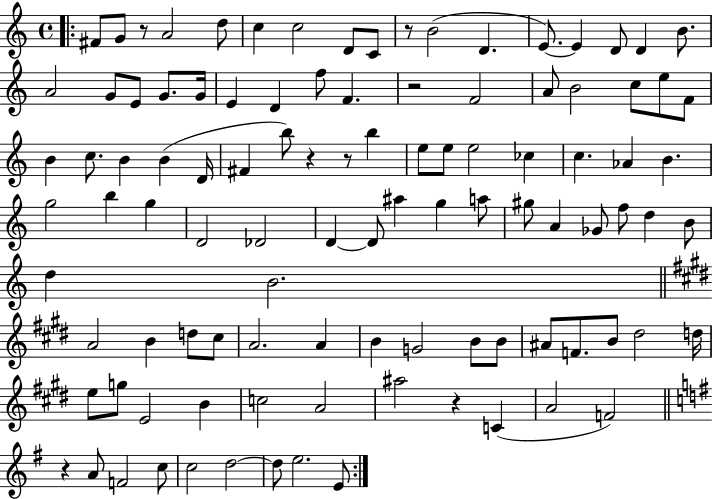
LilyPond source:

{
  \clef treble
  \time 4/4
  \defaultTimeSignature
  \key c \major
  \repeat volta 2 { \bar ".|:" fis'8 g'8 r8 a'2 d''8 | c''4 c''2 d'8 c'8 | r8 b'2( d'4. | e'8.~) e'4 d'8 d'4 b'8. | \break a'2 g'8 e'8 g'8. g'16 | e'4 d'4 f''8 f'4. | r2 f'2 | a'8 b'2 c''8 e''8 f'8 | \break b'4 c''8. b'4 b'4( d'16 | fis'4 b''8) r4 r8 b''4 | e''8 e''8 e''2 ces''4 | c''4. aes'4 b'4. | \break g''2 b''4 g''4 | d'2 des'2 | d'4~ d'8 ais''4 g''4 a''8 | gis''8 a'4 ges'8 f''8 d''4 b'8 | \break d''4 b'2. | \bar "||" \break \key e \major a'2 b'4 d''8 cis''8 | a'2. a'4 | b'4 g'2 b'8 b'8 | ais'8 f'8. b'8 dis''2 d''16 | \break e''8 g''8 e'2 b'4 | c''2 a'2 | ais''2 r4 c'4( | a'2 f'2) | \break \bar "||" \break \key e \minor r4 a'8 f'2 c''8 | c''2 d''2~ | d''8 e''2. e'8 | }
}